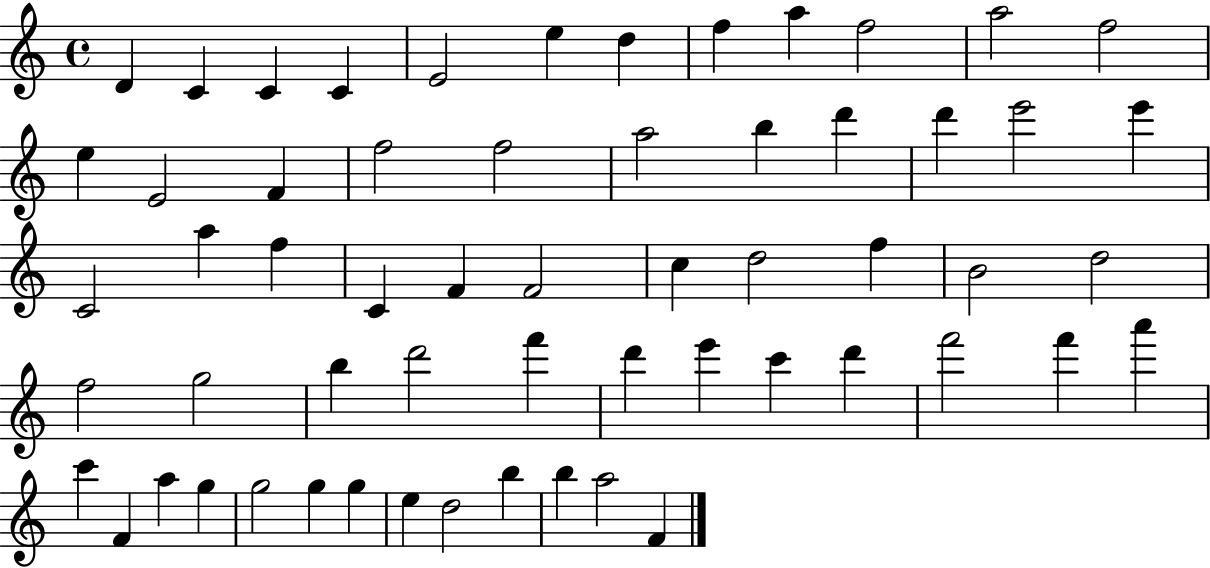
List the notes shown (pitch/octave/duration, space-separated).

D4/q C4/q C4/q C4/q E4/h E5/q D5/q F5/q A5/q F5/h A5/h F5/h E5/q E4/h F4/q F5/h F5/h A5/h B5/q D6/q D6/q E6/h E6/q C4/h A5/q F5/q C4/q F4/q F4/h C5/q D5/h F5/q B4/h D5/h F5/h G5/h B5/q D6/h F6/q D6/q E6/q C6/q D6/q F6/h F6/q A6/q C6/q F4/q A5/q G5/q G5/h G5/q G5/q E5/q D5/h B5/q B5/q A5/h F4/q